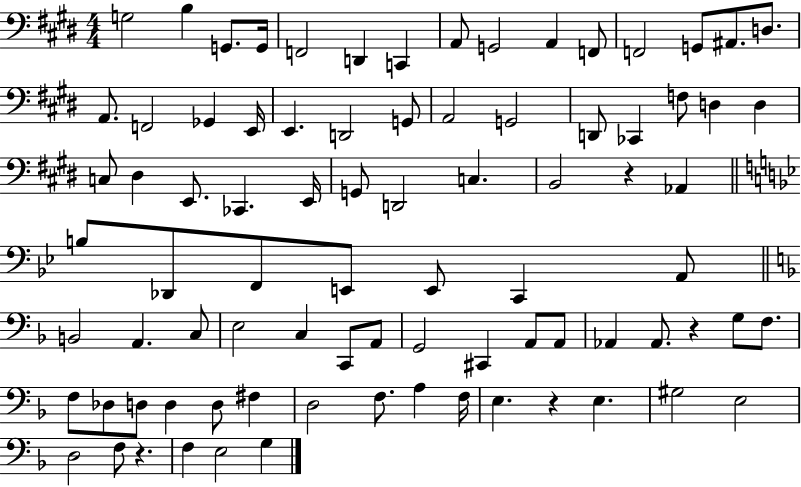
G3/h B3/q G2/e. G2/s F2/h D2/q C2/q A2/e G2/h A2/q F2/e F2/h G2/e A#2/e. D3/e. A2/e. F2/h Gb2/q E2/s E2/q. D2/h G2/e A2/h G2/h D2/e Cb2/q F3/e D3/q D3/q C3/e D#3/q E2/e. Cb2/q. E2/s G2/e D2/h C3/q. B2/h R/q Ab2/q B3/e Db2/e F2/e E2/e E2/e C2/q A2/e B2/h A2/q. C3/e E3/h C3/q C2/e A2/e G2/h C#2/q A2/e A2/e Ab2/q Ab2/e. R/q G3/e F3/e. F3/e Db3/e D3/e D3/q D3/e F#3/q D3/h F3/e. A3/q F3/s E3/q. R/q E3/q. G#3/h E3/h D3/h F3/e R/q. F3/q E3/h G3/q